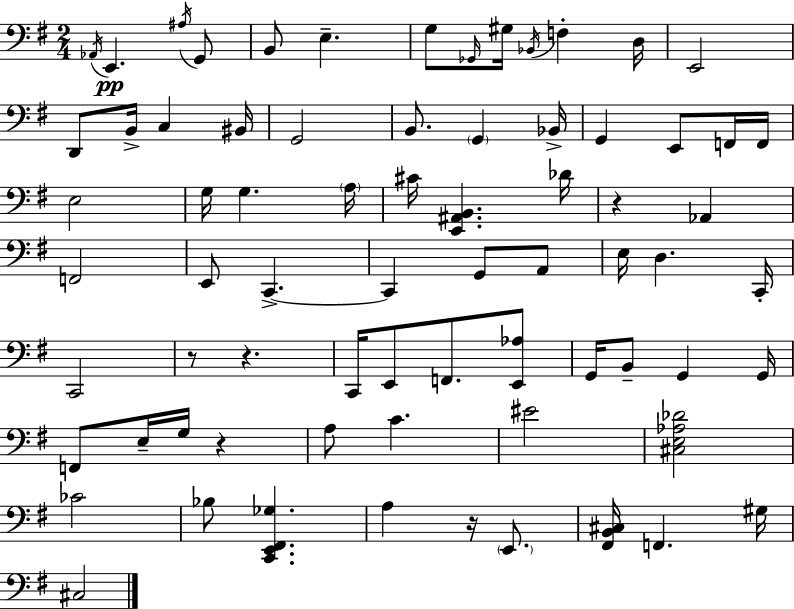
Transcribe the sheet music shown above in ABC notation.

X:1
T:
M:2/4
L:1/8
K:G clef=bass
{/_A,,/2} !pp!E,,3 {/^A,/2} G,, | B,, !tenuto!E,3 | G, {_G,,/2} ^G,/2 {/_B,,/2} .=F,2 D,/2 | E,,4 |
D,, !accent!B,,/2 C,2 ^B,,/2 | G,,4 | B,,3/2 G,,2 !accent!_B,,/2 | G,,2 E,, =F,,/2 =F,,/2 |
E,4 | G,/2 G,3 A,/2 | ^C/2 [E,,^A,,B,,]3 _D/2 | z2 _A,,2 |
=F,,4 | E,, !accent!C,,3- | C,,2 G,, A,, | E,/2 D,3 .C,,/2 |
C,,4 | z z3 | C,,/2 E,, =F,,3/2 [E,,_A,] | G,,/2 !tenuto!B,, G,,2 G,,/2 |
=F,, !tenuto!E,/2 G,/2 z2 | A, C3 | ^E4 | [^C,E,_A,_D]4 |
_C4 | _B, [C,,E,,F,,_G,]3 | A,2 z/2 E,,3/2 | [F,,B,,^C,]/2 =F,,3 ^G,/2 |
^C,4 |]